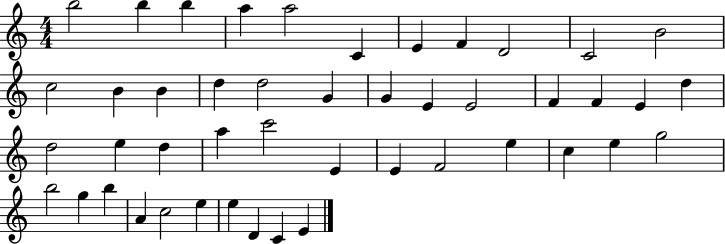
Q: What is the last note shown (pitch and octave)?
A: E4